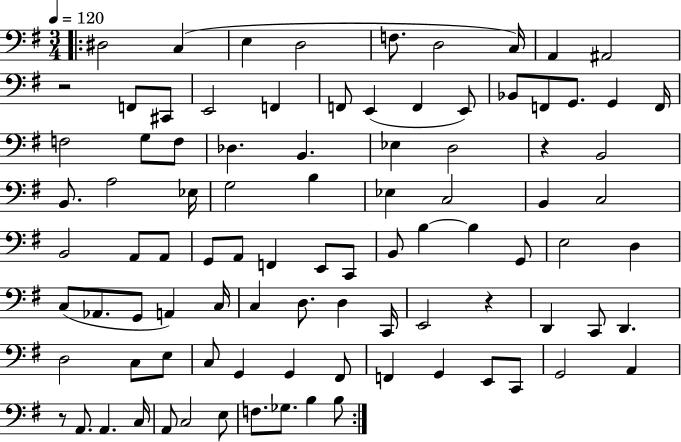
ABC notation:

X:1
T:
M:3/4
L:1/8
Q:1/4=120
K:G clef=bass
|: ^D,4 (C,2 | E,2 D,4 | =F,3/2 D,4 C,/2) | A,,2 ^A,,4 |
z4 =F,, ^C,, | E,,4 =F,,2 | =F,, (E,,2 =F,,2 E,,) | _B,, =F,, G,,3/2 G,,2 =F,,/2 |
=F,4 G, =F, | _D,3 B,,3 | _E,2 D,4 | z2 B,,4 |
B,,3/2 A,4 _E,/2 | G,4 B,2 | _E,2 C,4 | B,,2 C,4 |
B,,4 A,, A,, | G,, A,, =F,,2 E,, C,, | B,, B,2- B,2 G,, | E,4 D,2 |
(C, _A,,3/2 G,, =A,,2) C,/2 | C,2 D,3/2 D,2 C,,/2 | E,,4 z2 | D,,2 C,, D,,3 |
D,4 C, E, | C, G,,2 G,,2 F,, | =F,,2 G,,2 E,, C,, | G,,4 A,,2 |
z A,,3/2 A,,3 C,/2 | A,, C,4 E, | =F,3/2 _G,3/2 B,2 B, :|